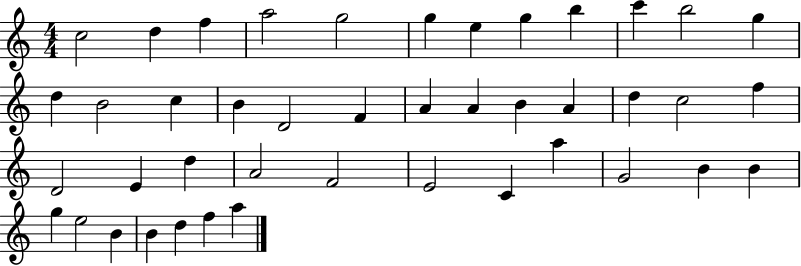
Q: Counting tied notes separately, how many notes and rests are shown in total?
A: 43